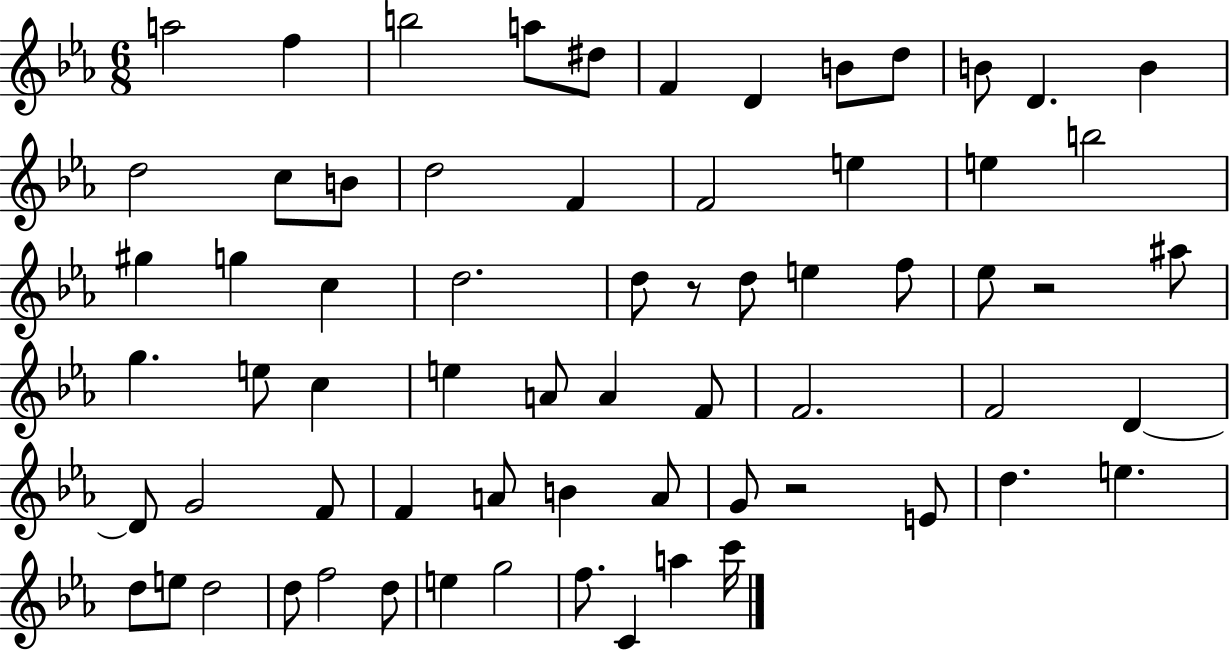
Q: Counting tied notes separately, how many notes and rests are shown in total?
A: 67